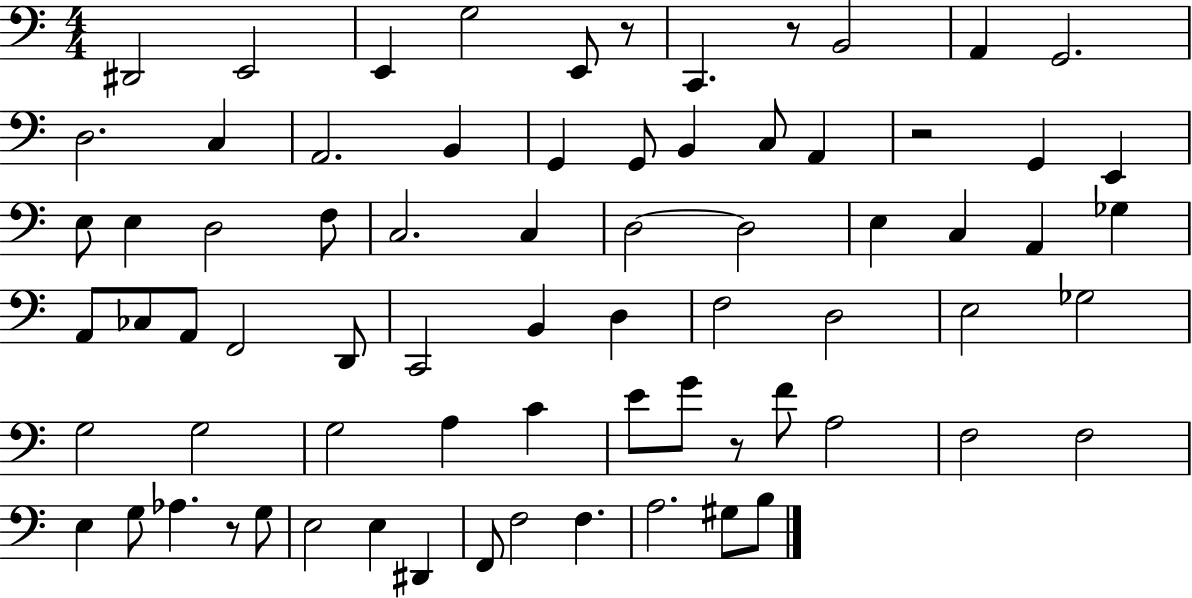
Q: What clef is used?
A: bass